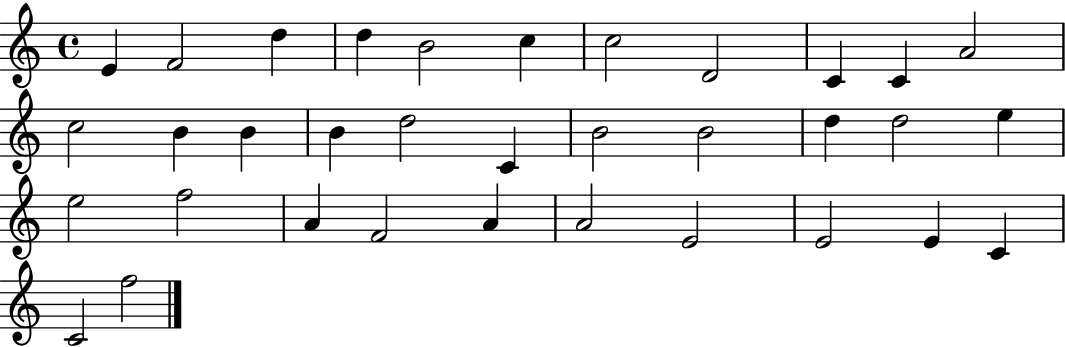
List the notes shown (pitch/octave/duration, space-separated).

E4/q F4/h D5/q D5/q B4/h C5/q C5/h D4/h C4/q C4/q A4/h C5/h B4/q B4/q B4/q D5/h C4/q B4/h B4/h D5/q D5/h E5/q E5/h F5/h A4/q F4/h A4/q A4/h E4/h E4/h E4/q C4/q C4/h F5/h